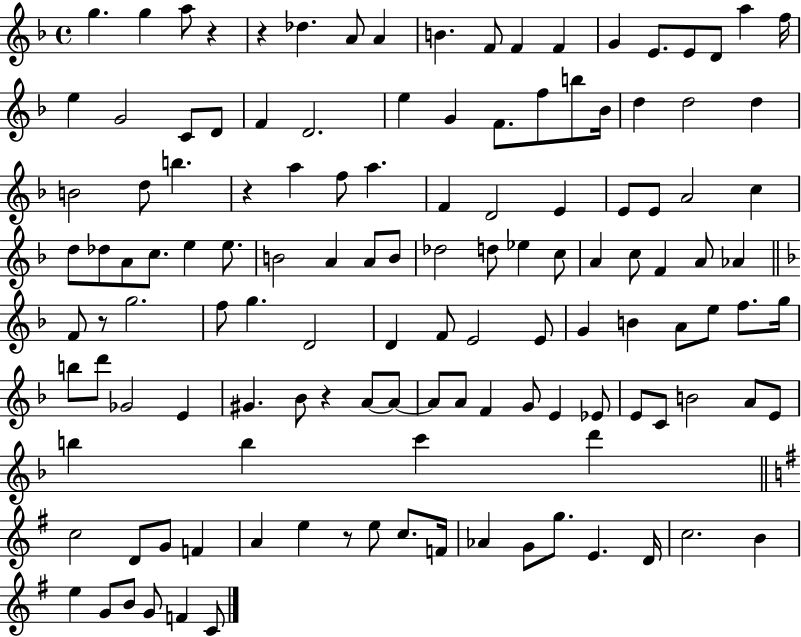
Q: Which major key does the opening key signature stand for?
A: F major